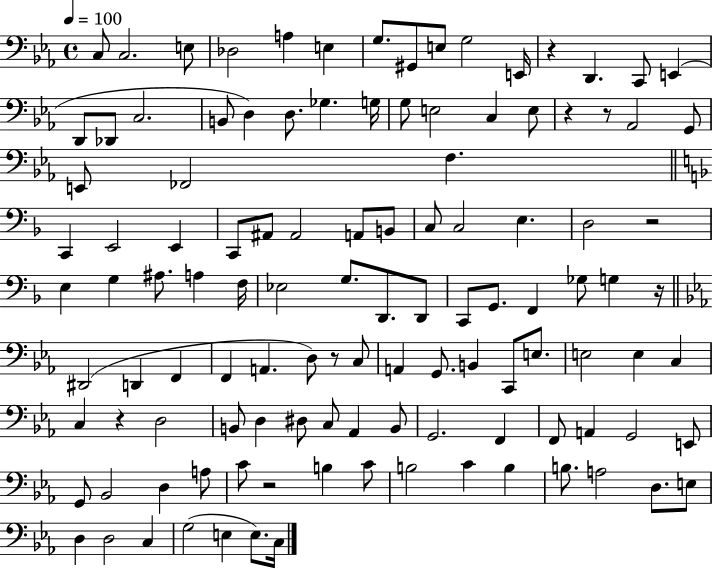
C3/e C3/h. E3/e Db3/h A3/q E3/q G3/e. G#2/e E3/e G3/h E2/s R/q D2/q. C2/e E2/q D2/e Db2/e C3/h. B2/e D3/q D3/e. Gb3/q. G3/s G3/e E3/h C3/q E3/e R/q R/e Ab2/h G2/e E2/e Fb2/h F3/q. C2/q E2/h E2/q C2/e A#2/e A#2/h A2/e B2/e C3/e C3/h E3/q. D3/h R/h E3/q G3/q A#3/e. A3/q F3/s Eb3/h G3/e. D2/e. D2/e C2/e G2/e. F2/q Gb3/e G3/q R/s D#2/h D2/q F2/q F2/q A2/q. D3/e R/e C3/e A2/q G2/e. B2/q C2/e E3/e. E3/h E3/q C3/q C3/q R/q D3/h B2/e D3/q D#3/e C3/e Ab2/q B2/e G2/h. F2/q F2/e A2/q G2/h E2/e G2/e Bb2/h D3/q A3/e C4/e R/h B3/q C4/e B3/h C4/q B3/q B3/e. A3/h D3/e. E3/e D3/q D3/h C3/q G3/h E3/q E3/e. C3/s